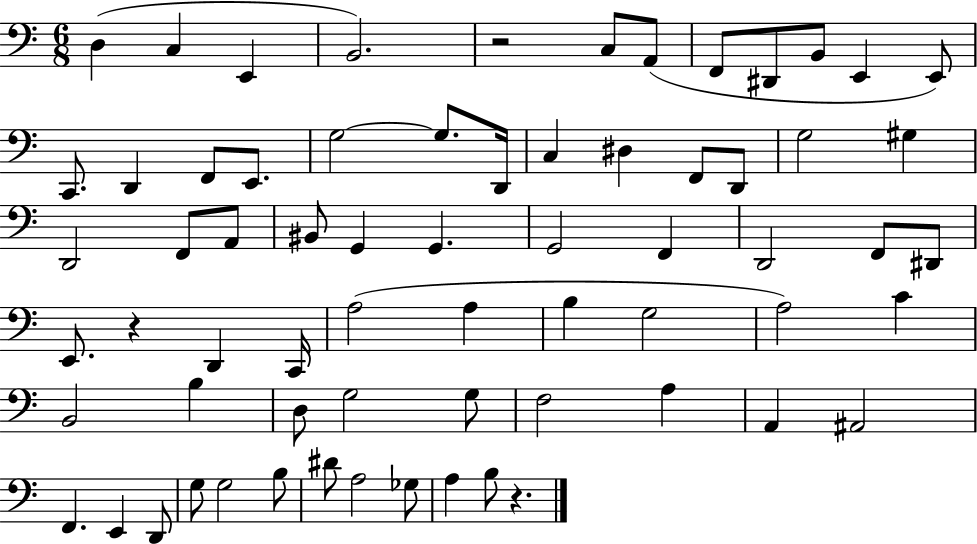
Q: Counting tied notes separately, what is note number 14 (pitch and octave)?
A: F2